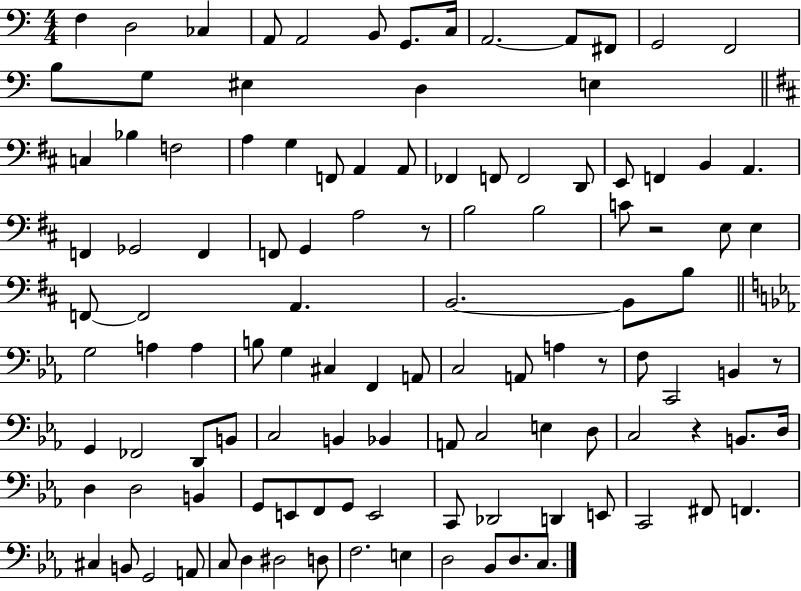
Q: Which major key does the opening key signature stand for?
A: C major